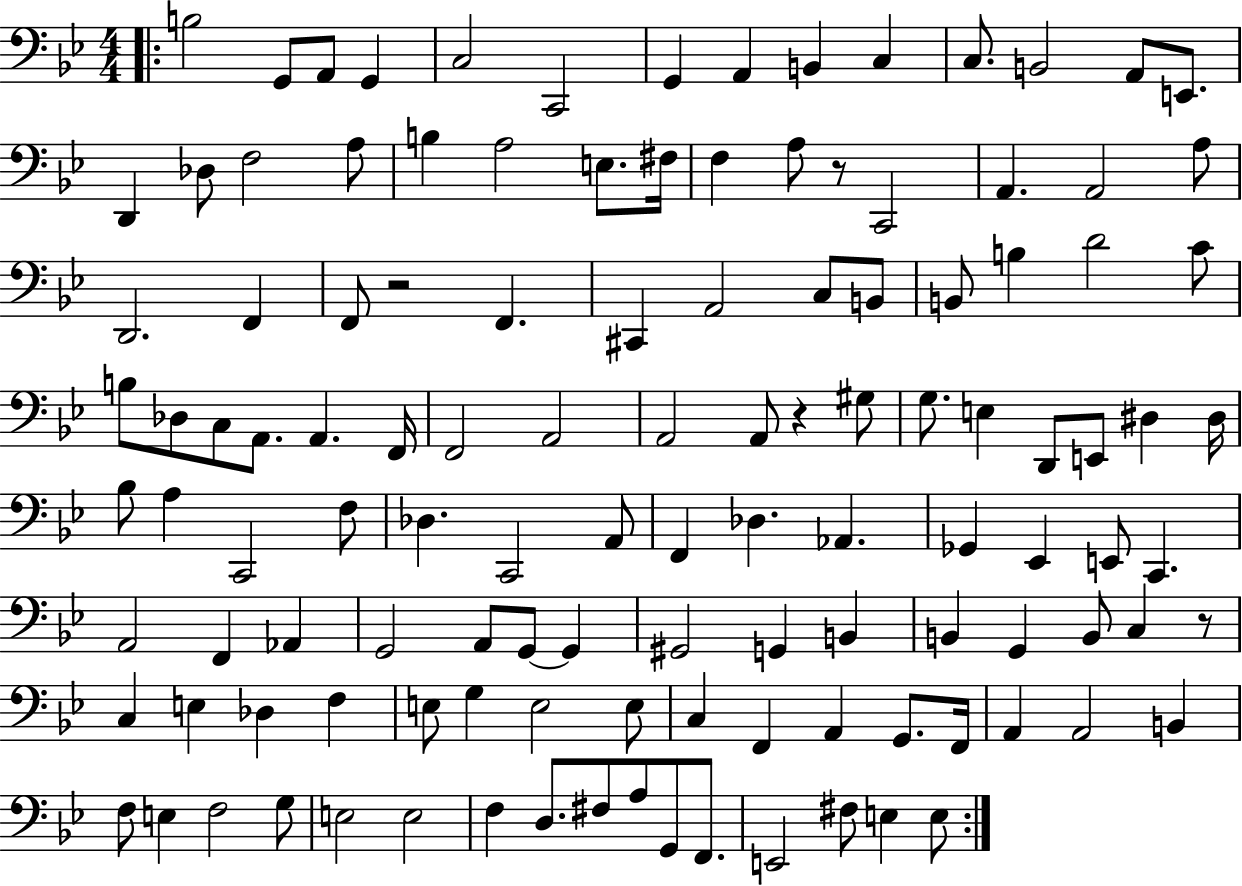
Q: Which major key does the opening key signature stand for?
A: Bb major